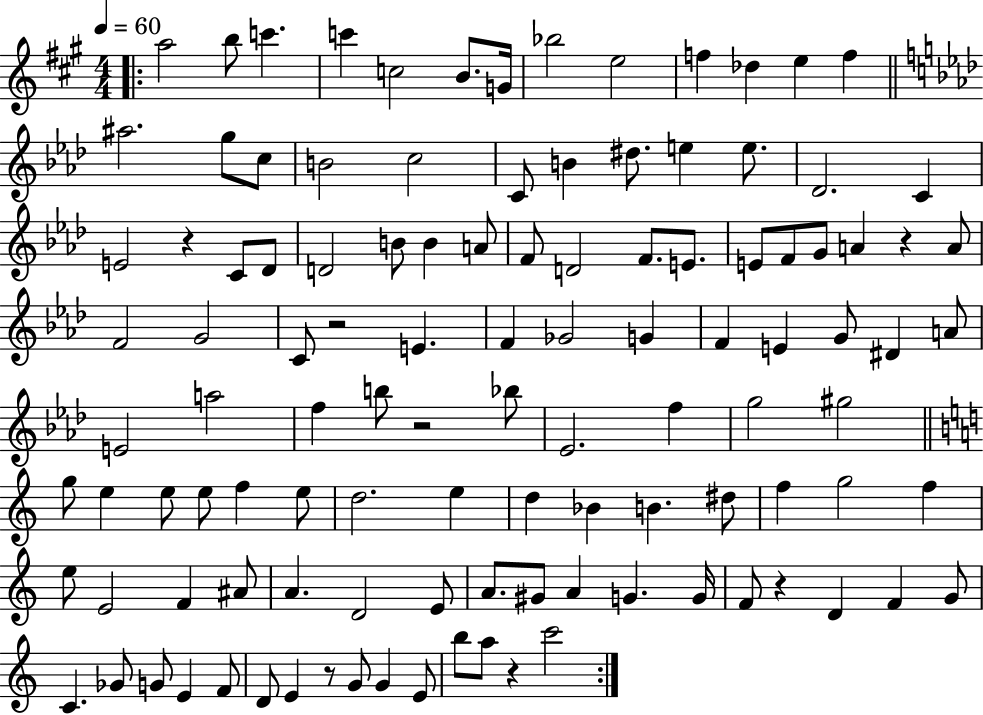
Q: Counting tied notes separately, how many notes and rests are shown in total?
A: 113